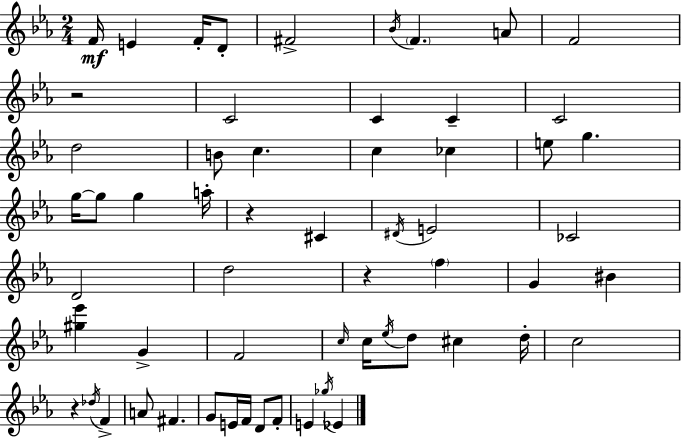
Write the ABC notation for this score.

X:1
T:
M:2/4
L:1/8
K:Eb
!mf!F/2 =E2 .F/2 .D | !accent!^F4 | {/B/2} F3 =A | F4 |
z4 | C4 | C2 !tenuto!C2 | C4 |
d4 | =B c3 | c2 _c2 | =e g3 |
g/2- g g2 .=a/2 | z2 ^C2 | {/^D/2} =E4 | _C4 |
D4 | d4 | z2 f2 | G2 ^B2 |
[^ge']2 !accent!=G2 | F4 | {c/2} c/2 {/e/2} d ^c2 .d/2 | c4 |
z2 {/_d/2} !accent!F2 | =A ^F3 | G =E/2 F/2 D .F | =E2 {/_g/2} _E2 |]